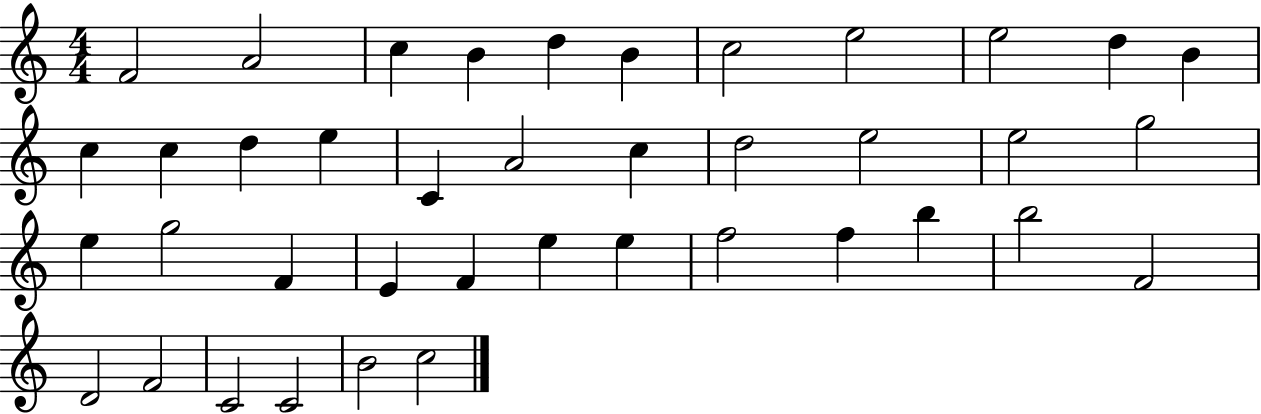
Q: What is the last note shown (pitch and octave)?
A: C5